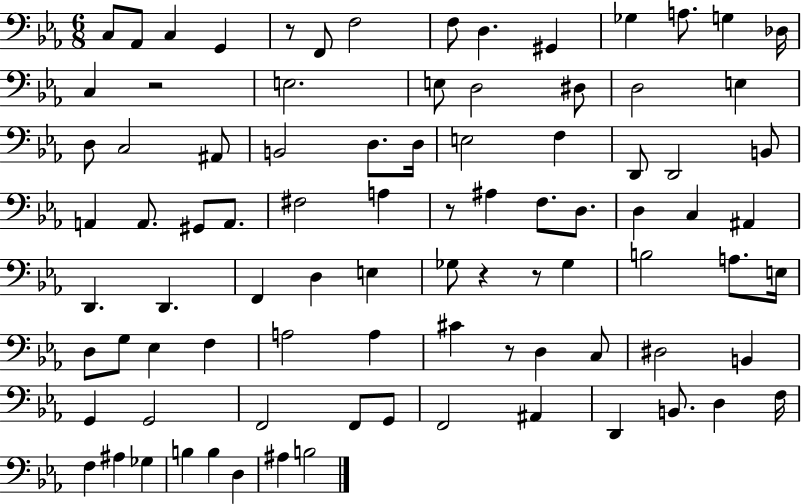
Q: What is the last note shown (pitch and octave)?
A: B3